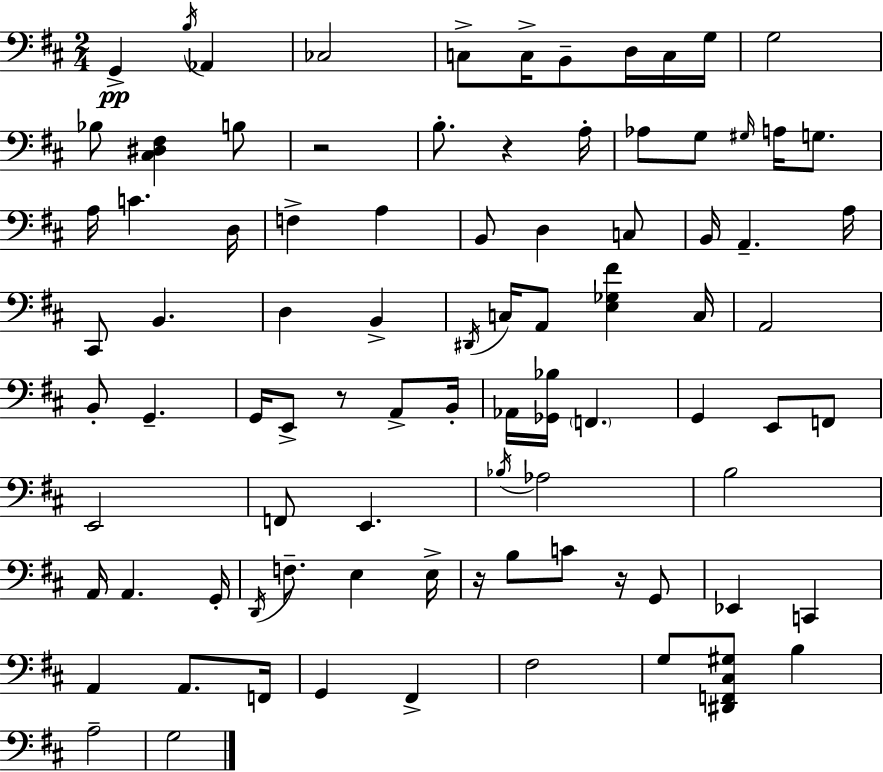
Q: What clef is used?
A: bass